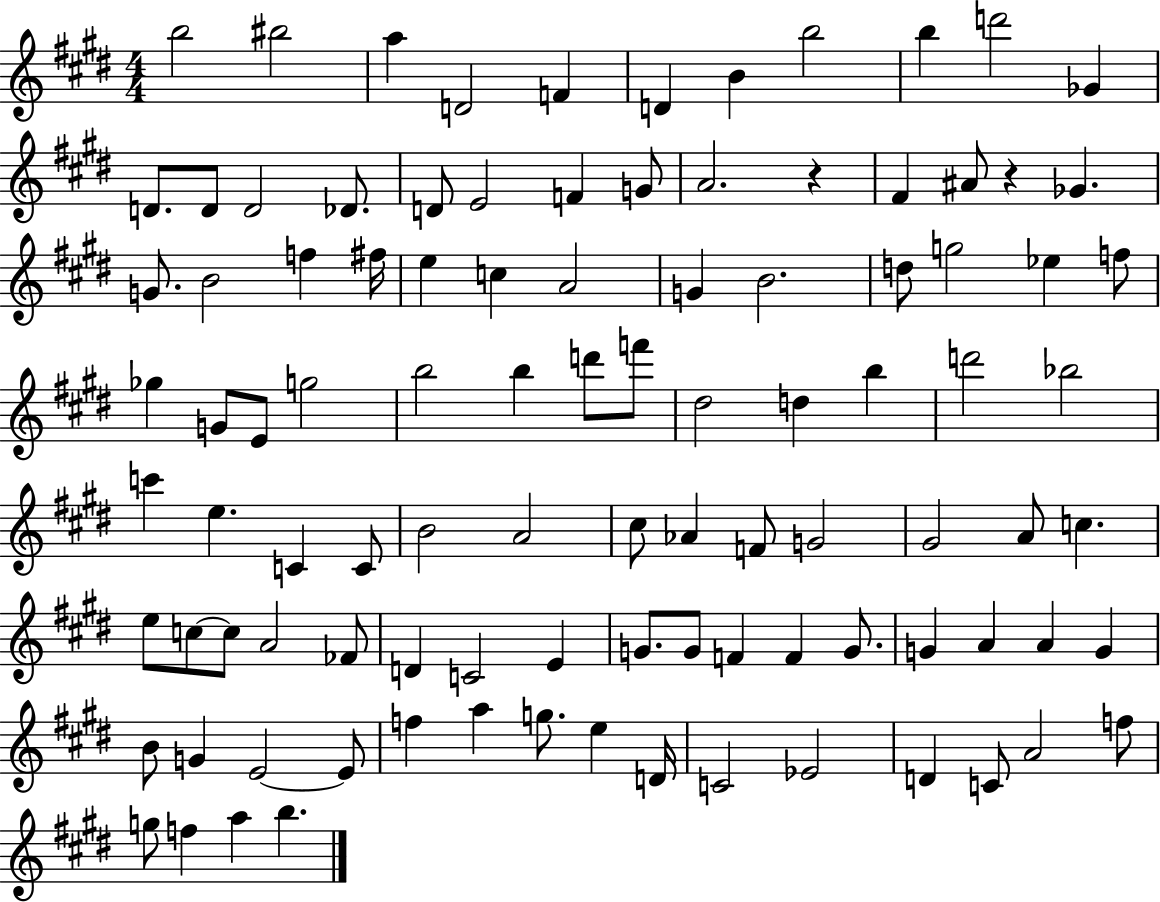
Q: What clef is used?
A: treble